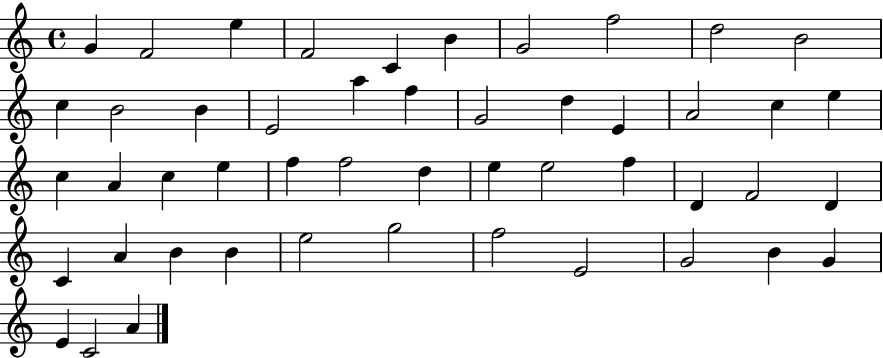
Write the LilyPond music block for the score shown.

{
  \clef treble
  \time 4/4
  \defaultTimeSignature
  \key c \major
  g'4 f'2 e''4 | f'2 c'4 b'4 | g'2 f''2 | d''2 b'2 | \break c''4 b'2 b'4 | e'2 a''4 f''4 | g'2 d''4 e'4 | a'2 c''4 e''4 | \break c''4 a'4 c''4 e''4 | f''4 f''2 d''4 | e''4 e''2 f''4 | d'4 f'2 d'4 | \break c'4 a'4 b'4 b'4 | e''2 g''2 | f''2 e'2 | g'2 b'4 g'4 | \break e'4 c'2 a'4 | \bar "|."
}